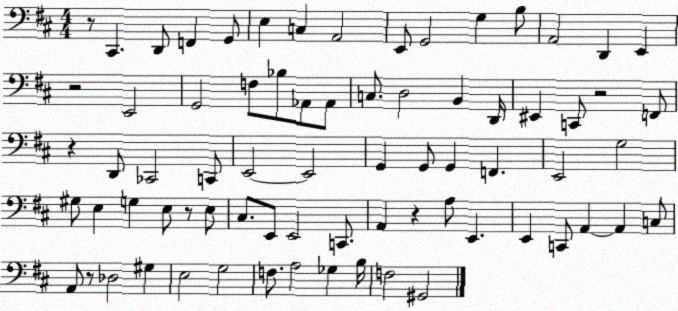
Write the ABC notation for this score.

X:1
T:
M:4/4
L:1/8
K:D clef=bass
z C,,3 D,, =F,,2 G,, | E,2 =C,2 A,,4 | E,, G,,4 G,2 B, | A,,4 D,,2 E,,2 |
z4 E,,4 | G,,4 =F, _B, _A,, _A,, | =C,3/2 D,4 B,,2 D,,/2 | ^E,,2 =C,, z4 =F,, |
z2 D,, _C,,4 =C,, | E,,4- E,,4 | G,,2 G,, G,,2 =F,,3 | E,,4 G,4 |
^G, E,2 =G,2 E, z E, | C,3/2 E,, E,,4 =C,,3/2 | A,,2 z2 A, E,,3 | E,,2 =C,, A,,2- A,,2 =C, |
A,, z _D,4 ^G,2 | E,4 G,4 | =F,3/2 A,4 _G,2 B,/2 | =F,4 ^G,,4 |]